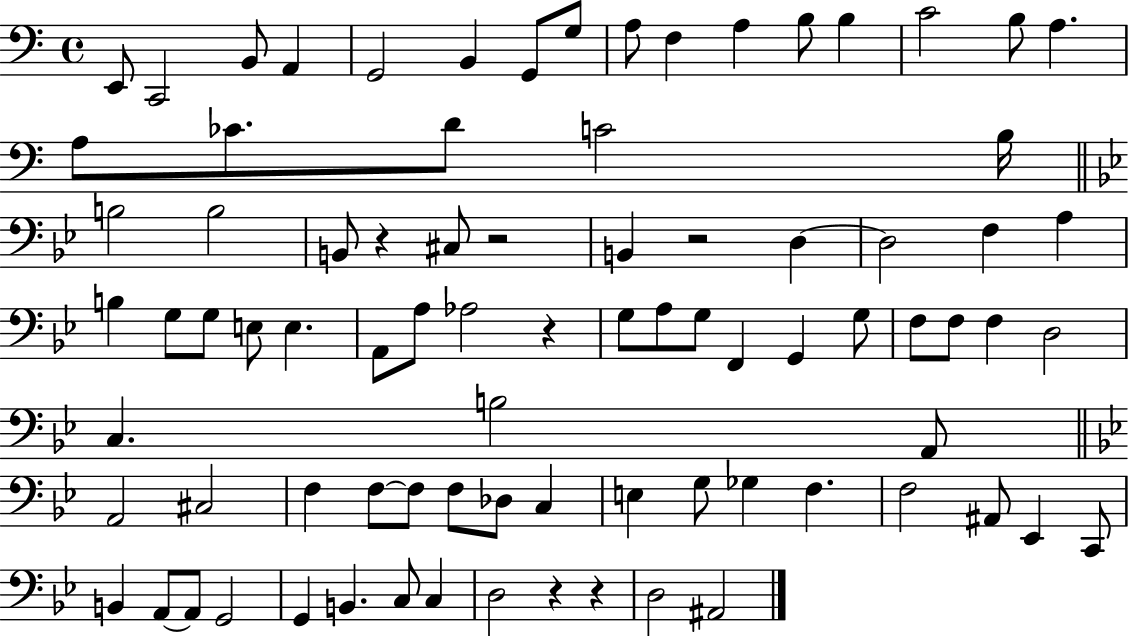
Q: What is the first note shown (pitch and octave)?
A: E2